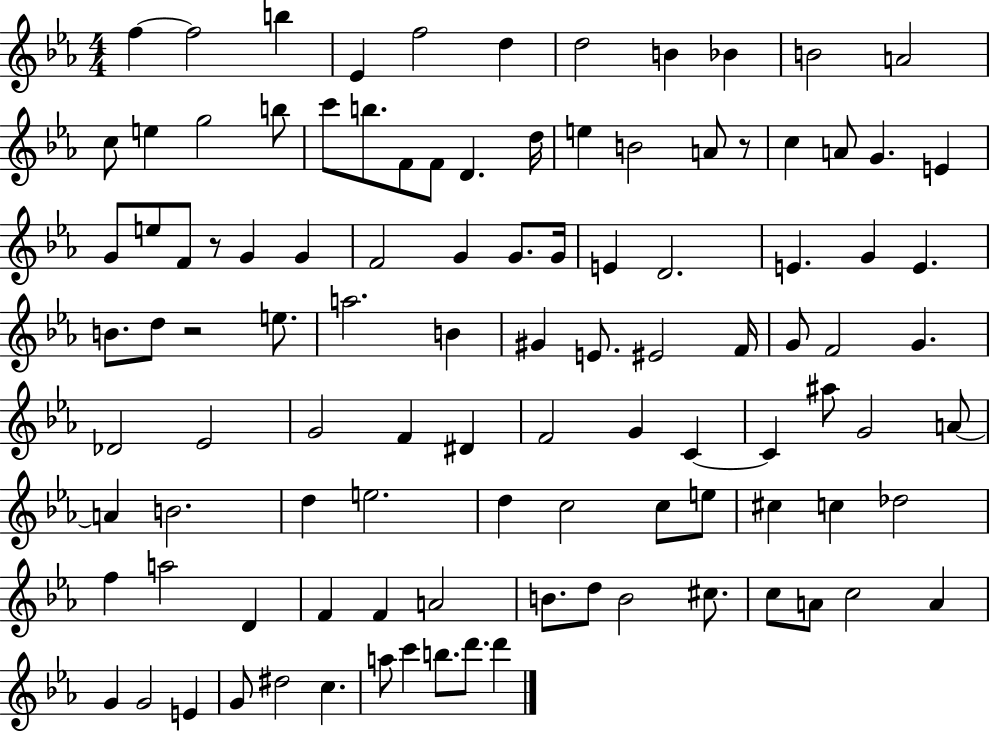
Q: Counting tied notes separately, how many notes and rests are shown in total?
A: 105